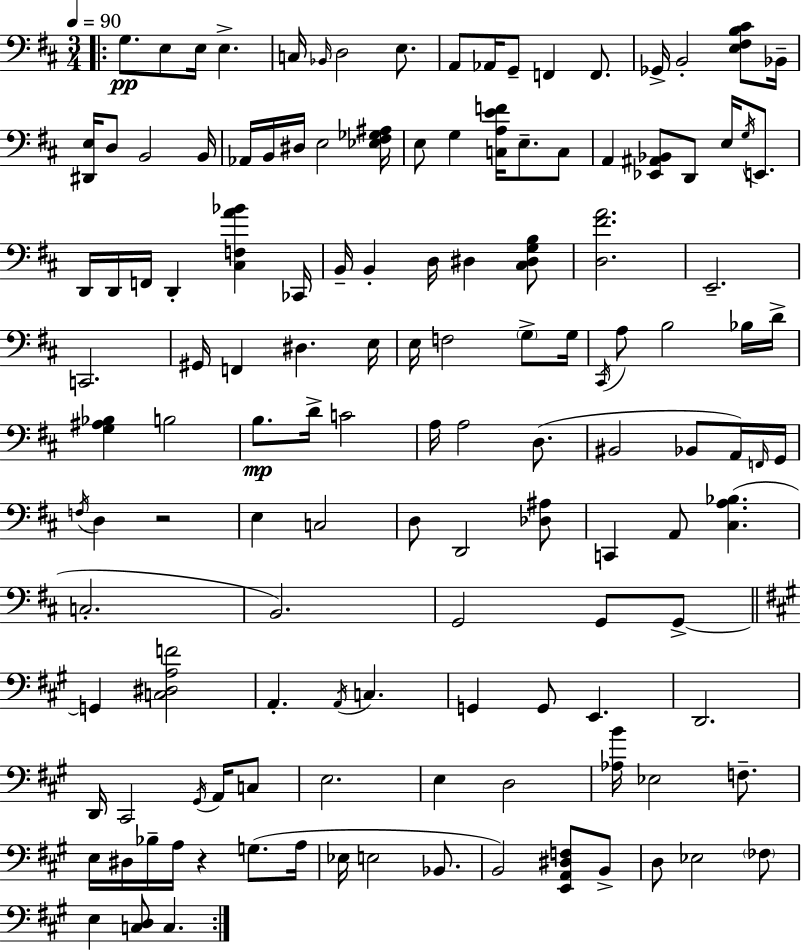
{
  \clef bass
  \numericTimeSignature
  \time 3/4
  \key d \major
  \tempo 4 = 90
  \repeat volta 2 { \bar ".|:" g8.\pp e8 e16 e4.-> | c16 \grace { bes,16 } d2 e8. | a,8 aes,16 g,8-- f,4 f,8. | ges,16-> b,2-. <e fis b cis'>8 bes,16-- | \break <dis, e>16 d8 b,2 b,16 | aes,16 b,16 dis16 e2 <ees fis ges ais>16 | e8 g4 <c a e' f'>16 e8.-- c8 | a,4 <ees, ais, bes,>8 d,8 e16 \acciaccatura { g16 } e,8. | \break d,16 d,16 f,16 d,4-. <cis f a' bes'>4 ces,16 | b,16-- b,4-. d16 dis4 <cis dis g b>8 | <d fis' a'>2. | e,2.-- | \break c,2. | gis,16 f,4 dis4. e16 | e16 f2 \parenthesize g8-> g16 | \acciaccatura { cis,16 } a8 b2 bes16 d'16-> | \break <g ais bes>4 b2 | b8.\mp d'16-> c'2 | a16 a2 d8.( | bis,2 bes,8 a,16) \grace { f,16 } g,16 | \break \acciaccatura { f16 } d4 r2 | e4 c2 | d8 d,2 <des ais>8 | c,4 a,8 <cis a bes>4.( | \break c2.-. | b,2.) | g,2 g,8 g,8->~ | \bar "||" \break \key a \major g,4 <c dis a f'>2 | a,4.-. \acciaccatura { a,16 } c4. | g,4 g,8 e,4. | d,2. | \break d,16 cis,2 \acciaccatura { gis,16 } a,16 c8 | e2. | e4 d2 | <aes b'>16 ees2 f8.-- | \break e16 dis16 bes16-- a16 r4 g8.( a16 | ees16 e2 bes,8. | b,2) <e, a, dis f>8 b,8-> | d8 ees2 \parenthesize fes8 | \break e4 <c d>8 c4. | }
}